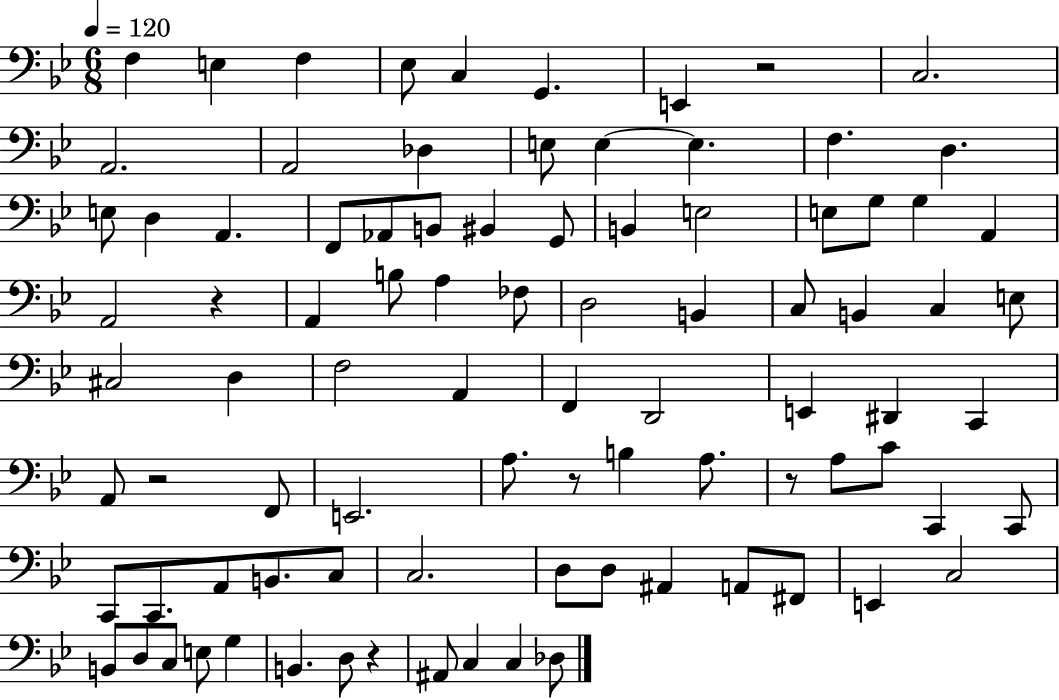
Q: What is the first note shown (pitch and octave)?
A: F3